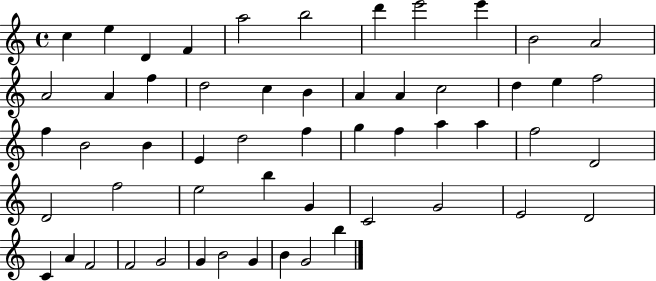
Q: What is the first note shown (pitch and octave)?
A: C5